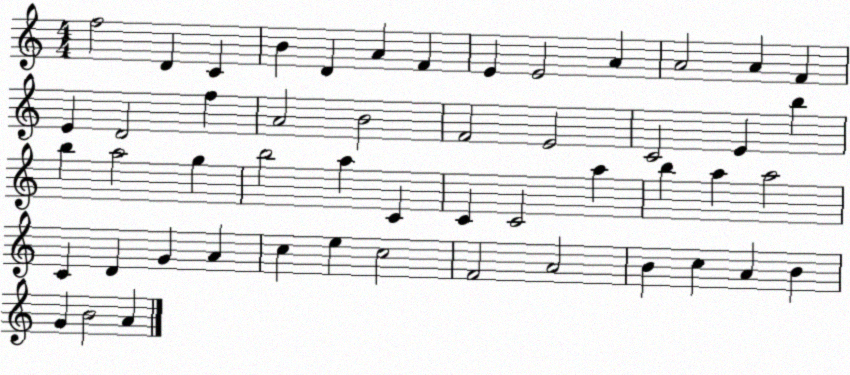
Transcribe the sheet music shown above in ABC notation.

X:1
T:
M:4/4
L:1/8
K:C
f4 D2 C2 | B2 D2 A2 F2 | E2 E4 A2 | A4 A2 F2 |
E2 D4 f2 | A4 B4 | F4 E4 | C4 E2 b2 |
b2 a4 g2 | b4 a2 C2 | C2 C4 a2 | b2 a2 a4 |
C2 D2 G2 A2 | c2 e2 c4 | F4 A4 | B2 c2 A2 B2 |
G2 B4 A2 |]